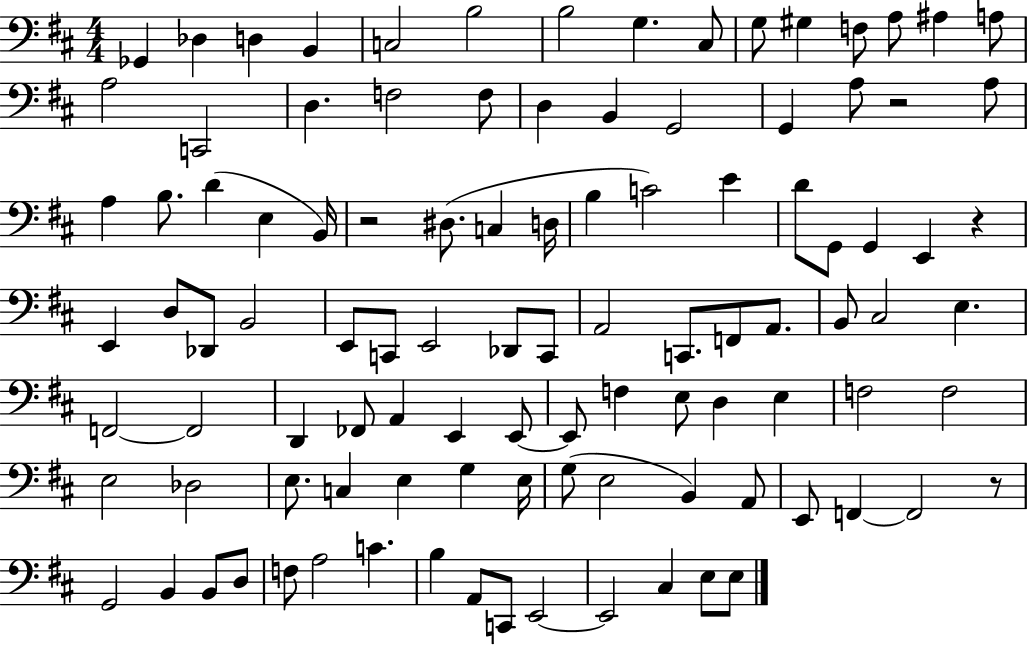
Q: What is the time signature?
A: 4/4